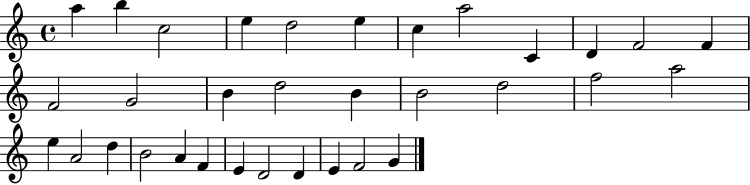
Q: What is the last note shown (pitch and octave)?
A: G4